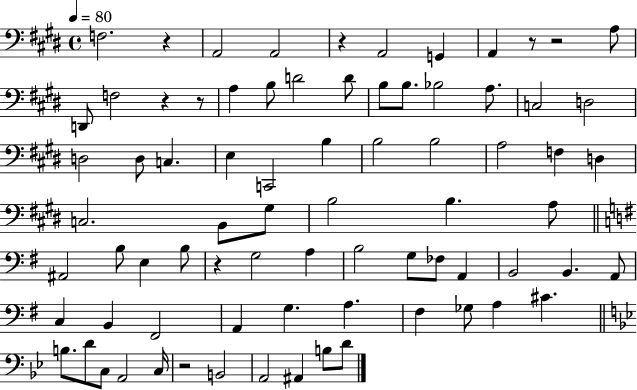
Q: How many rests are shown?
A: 8